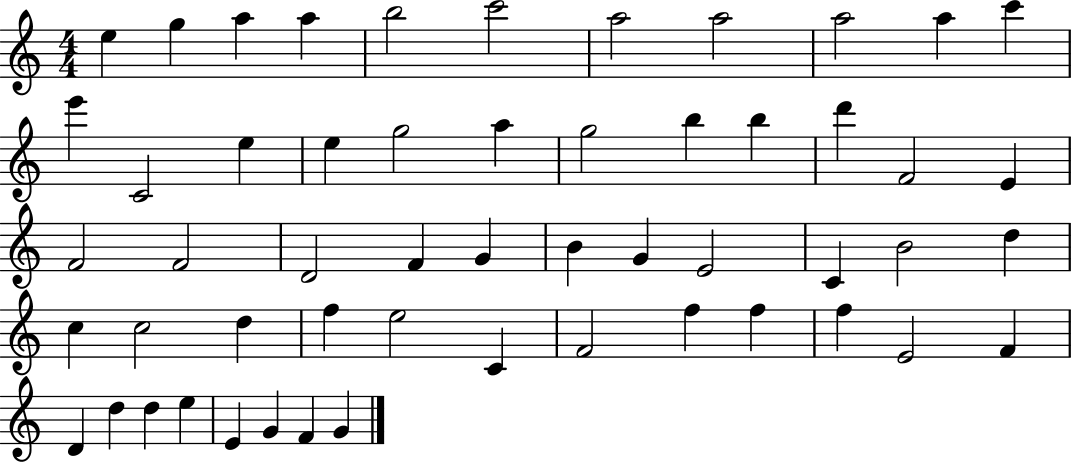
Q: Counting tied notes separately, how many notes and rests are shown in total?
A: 54